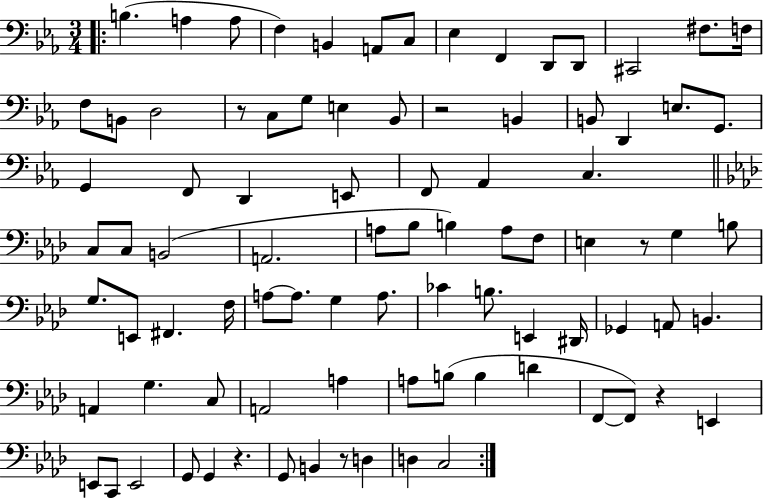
X:1
T:
M:3/4
L:1/8
K:Eb clef=bass
|: (=B,3 =A,2 =A, | F,2) =B,,2 =A,, C, | E,2 F,,2 D,, D,, | ^C,,4 ^F,3/2 =F,/2 |
F, =B,, D,4 | z C, G, =E,2 B,, | z4 =B,,2 | =B,, D,,2 =E,3/2 G,,3/2 |
G,,2 F,, D,,2 =E,, | F,, A,,2 C,3 ||
K:Fm clef=bass
C, C, (=B,,4 | =A,,6 | =A, B, =B,2) =A, F, | =E,2 z G,2 =B, |
G,3/2 =E,, ^F,,3 =F,/2 | =A,- =A,3/2 G,2 =A,3/2 | _C2 =B,3/2 =E,,2 ^D,,/2 | _G,,2 =A,, =B,,3 |
=A,,2 G,3 C, | =A,,4 =A,2 | =A, (=B, =B,2 =D2 | F,,- F,,) z2 =E,,2 |
=E,, C,, =E,,4 | G,, G,,2 z3 | G,, =B,,2 z =D,2 | =D,2 C,4 :|